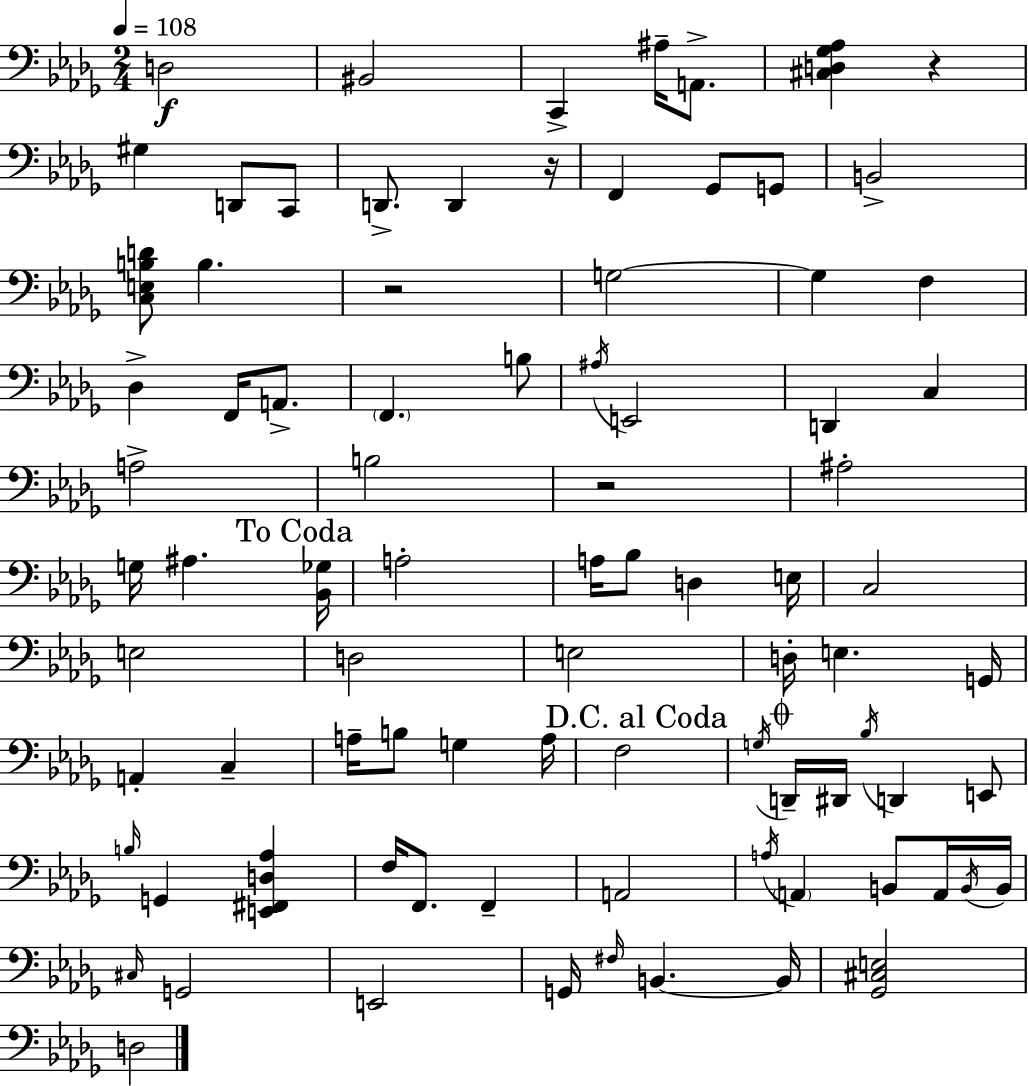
{
  \clef bass
  \numericTimeSignature
  \time 2/4
  \key bes \minor
  \tempo 4 = 108
  d2\f | bis,2 | c,4-> ais16-- a,8.-> | <cis d ges aes>4 r4 | \break gis4 d,8 c,8 | d,8.-> d,4 r16 | f,4 ges,8 g,8 | b,2-> | \break <c e b d'>8 b4. | r2 | g2~ | g4 f4 | \break des4-> f,16 a,8.-> | \parenthesize f,4. b8 | \acciaccatura { ais16 } e,2 | d,4 c4 | \break a2-> | b2 | r2 | ais2-. | \break g16 ais4. <bes, ges>16 | \once \override Score.RehearsalMark.break-visibility = #begin-of-line-invisible \once \override Score.RehearsalMark.self-alignment-X = #RIGHT \mark "To Coda" a2-. | a16 bes8 d4 e16 | c2 | \break e2 | d2 | e2 | d16-. e4. g,16 | \break a,4-. c4-- | a16-- b8 g4 a16 | f2 | \once \override Score.RehearsalMark.break-visibility = #begin-of-line-invisible \once \override Score.RehearsalMark.self-alignment-X = #RIGHT \mark "D.C. al Coda" \acciaccatura { g16 } <>^\markup { \musicglyph "scripts.coda" } d,16-- dis,16 \acciaccatura { bes16 } d,4 e,8 | \break \grace { b16 } g,4 <e, fis, d aes>4 | f16 f,8. f,4-- | a,2 | \acciaccatura { a16 } \parenthesize a,4 b,8 a,16 \acciaccatura { b,16 } b,16 | \break \grace { cis16 } g,2 | e,2 | g,16 \grace { fis16 } b,4.~ b,16 | <ges, cis e>2 | \break d2 | \bar "|."
}